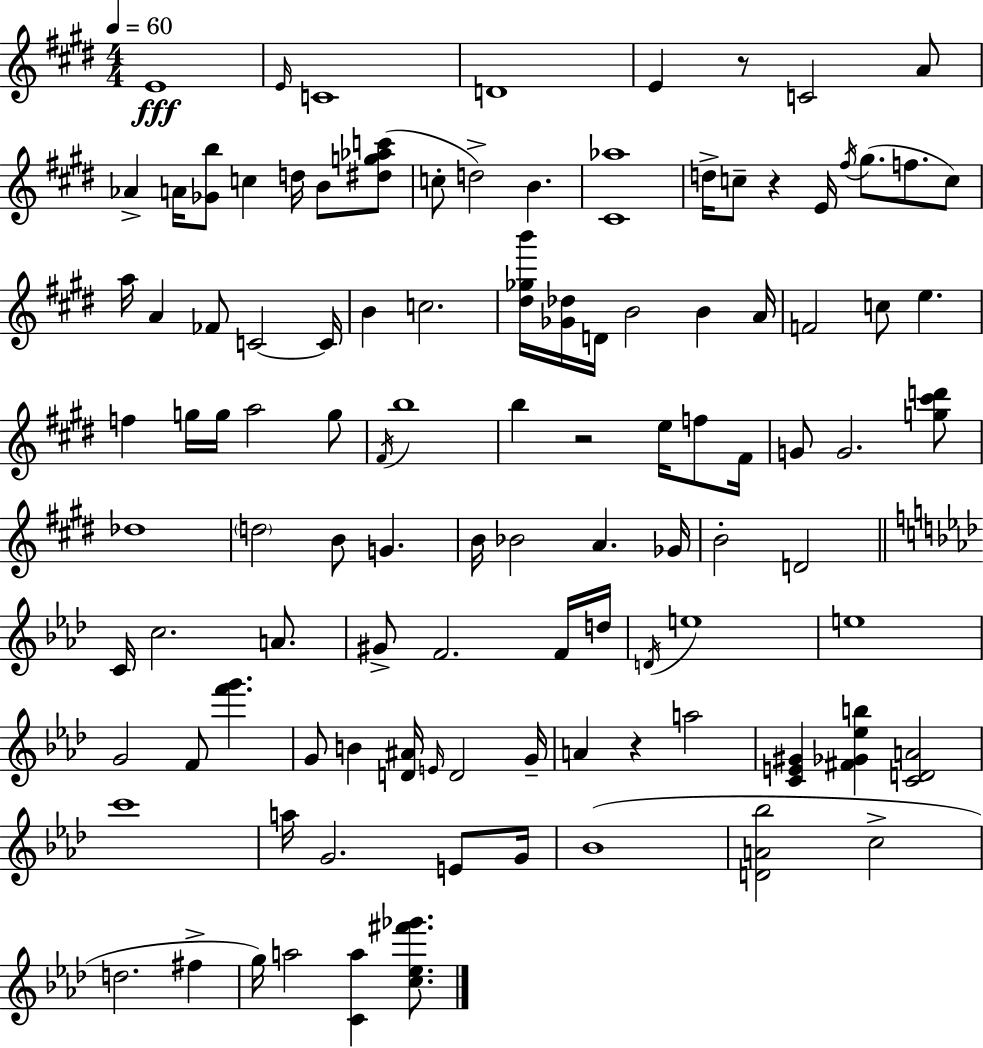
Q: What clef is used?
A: treble